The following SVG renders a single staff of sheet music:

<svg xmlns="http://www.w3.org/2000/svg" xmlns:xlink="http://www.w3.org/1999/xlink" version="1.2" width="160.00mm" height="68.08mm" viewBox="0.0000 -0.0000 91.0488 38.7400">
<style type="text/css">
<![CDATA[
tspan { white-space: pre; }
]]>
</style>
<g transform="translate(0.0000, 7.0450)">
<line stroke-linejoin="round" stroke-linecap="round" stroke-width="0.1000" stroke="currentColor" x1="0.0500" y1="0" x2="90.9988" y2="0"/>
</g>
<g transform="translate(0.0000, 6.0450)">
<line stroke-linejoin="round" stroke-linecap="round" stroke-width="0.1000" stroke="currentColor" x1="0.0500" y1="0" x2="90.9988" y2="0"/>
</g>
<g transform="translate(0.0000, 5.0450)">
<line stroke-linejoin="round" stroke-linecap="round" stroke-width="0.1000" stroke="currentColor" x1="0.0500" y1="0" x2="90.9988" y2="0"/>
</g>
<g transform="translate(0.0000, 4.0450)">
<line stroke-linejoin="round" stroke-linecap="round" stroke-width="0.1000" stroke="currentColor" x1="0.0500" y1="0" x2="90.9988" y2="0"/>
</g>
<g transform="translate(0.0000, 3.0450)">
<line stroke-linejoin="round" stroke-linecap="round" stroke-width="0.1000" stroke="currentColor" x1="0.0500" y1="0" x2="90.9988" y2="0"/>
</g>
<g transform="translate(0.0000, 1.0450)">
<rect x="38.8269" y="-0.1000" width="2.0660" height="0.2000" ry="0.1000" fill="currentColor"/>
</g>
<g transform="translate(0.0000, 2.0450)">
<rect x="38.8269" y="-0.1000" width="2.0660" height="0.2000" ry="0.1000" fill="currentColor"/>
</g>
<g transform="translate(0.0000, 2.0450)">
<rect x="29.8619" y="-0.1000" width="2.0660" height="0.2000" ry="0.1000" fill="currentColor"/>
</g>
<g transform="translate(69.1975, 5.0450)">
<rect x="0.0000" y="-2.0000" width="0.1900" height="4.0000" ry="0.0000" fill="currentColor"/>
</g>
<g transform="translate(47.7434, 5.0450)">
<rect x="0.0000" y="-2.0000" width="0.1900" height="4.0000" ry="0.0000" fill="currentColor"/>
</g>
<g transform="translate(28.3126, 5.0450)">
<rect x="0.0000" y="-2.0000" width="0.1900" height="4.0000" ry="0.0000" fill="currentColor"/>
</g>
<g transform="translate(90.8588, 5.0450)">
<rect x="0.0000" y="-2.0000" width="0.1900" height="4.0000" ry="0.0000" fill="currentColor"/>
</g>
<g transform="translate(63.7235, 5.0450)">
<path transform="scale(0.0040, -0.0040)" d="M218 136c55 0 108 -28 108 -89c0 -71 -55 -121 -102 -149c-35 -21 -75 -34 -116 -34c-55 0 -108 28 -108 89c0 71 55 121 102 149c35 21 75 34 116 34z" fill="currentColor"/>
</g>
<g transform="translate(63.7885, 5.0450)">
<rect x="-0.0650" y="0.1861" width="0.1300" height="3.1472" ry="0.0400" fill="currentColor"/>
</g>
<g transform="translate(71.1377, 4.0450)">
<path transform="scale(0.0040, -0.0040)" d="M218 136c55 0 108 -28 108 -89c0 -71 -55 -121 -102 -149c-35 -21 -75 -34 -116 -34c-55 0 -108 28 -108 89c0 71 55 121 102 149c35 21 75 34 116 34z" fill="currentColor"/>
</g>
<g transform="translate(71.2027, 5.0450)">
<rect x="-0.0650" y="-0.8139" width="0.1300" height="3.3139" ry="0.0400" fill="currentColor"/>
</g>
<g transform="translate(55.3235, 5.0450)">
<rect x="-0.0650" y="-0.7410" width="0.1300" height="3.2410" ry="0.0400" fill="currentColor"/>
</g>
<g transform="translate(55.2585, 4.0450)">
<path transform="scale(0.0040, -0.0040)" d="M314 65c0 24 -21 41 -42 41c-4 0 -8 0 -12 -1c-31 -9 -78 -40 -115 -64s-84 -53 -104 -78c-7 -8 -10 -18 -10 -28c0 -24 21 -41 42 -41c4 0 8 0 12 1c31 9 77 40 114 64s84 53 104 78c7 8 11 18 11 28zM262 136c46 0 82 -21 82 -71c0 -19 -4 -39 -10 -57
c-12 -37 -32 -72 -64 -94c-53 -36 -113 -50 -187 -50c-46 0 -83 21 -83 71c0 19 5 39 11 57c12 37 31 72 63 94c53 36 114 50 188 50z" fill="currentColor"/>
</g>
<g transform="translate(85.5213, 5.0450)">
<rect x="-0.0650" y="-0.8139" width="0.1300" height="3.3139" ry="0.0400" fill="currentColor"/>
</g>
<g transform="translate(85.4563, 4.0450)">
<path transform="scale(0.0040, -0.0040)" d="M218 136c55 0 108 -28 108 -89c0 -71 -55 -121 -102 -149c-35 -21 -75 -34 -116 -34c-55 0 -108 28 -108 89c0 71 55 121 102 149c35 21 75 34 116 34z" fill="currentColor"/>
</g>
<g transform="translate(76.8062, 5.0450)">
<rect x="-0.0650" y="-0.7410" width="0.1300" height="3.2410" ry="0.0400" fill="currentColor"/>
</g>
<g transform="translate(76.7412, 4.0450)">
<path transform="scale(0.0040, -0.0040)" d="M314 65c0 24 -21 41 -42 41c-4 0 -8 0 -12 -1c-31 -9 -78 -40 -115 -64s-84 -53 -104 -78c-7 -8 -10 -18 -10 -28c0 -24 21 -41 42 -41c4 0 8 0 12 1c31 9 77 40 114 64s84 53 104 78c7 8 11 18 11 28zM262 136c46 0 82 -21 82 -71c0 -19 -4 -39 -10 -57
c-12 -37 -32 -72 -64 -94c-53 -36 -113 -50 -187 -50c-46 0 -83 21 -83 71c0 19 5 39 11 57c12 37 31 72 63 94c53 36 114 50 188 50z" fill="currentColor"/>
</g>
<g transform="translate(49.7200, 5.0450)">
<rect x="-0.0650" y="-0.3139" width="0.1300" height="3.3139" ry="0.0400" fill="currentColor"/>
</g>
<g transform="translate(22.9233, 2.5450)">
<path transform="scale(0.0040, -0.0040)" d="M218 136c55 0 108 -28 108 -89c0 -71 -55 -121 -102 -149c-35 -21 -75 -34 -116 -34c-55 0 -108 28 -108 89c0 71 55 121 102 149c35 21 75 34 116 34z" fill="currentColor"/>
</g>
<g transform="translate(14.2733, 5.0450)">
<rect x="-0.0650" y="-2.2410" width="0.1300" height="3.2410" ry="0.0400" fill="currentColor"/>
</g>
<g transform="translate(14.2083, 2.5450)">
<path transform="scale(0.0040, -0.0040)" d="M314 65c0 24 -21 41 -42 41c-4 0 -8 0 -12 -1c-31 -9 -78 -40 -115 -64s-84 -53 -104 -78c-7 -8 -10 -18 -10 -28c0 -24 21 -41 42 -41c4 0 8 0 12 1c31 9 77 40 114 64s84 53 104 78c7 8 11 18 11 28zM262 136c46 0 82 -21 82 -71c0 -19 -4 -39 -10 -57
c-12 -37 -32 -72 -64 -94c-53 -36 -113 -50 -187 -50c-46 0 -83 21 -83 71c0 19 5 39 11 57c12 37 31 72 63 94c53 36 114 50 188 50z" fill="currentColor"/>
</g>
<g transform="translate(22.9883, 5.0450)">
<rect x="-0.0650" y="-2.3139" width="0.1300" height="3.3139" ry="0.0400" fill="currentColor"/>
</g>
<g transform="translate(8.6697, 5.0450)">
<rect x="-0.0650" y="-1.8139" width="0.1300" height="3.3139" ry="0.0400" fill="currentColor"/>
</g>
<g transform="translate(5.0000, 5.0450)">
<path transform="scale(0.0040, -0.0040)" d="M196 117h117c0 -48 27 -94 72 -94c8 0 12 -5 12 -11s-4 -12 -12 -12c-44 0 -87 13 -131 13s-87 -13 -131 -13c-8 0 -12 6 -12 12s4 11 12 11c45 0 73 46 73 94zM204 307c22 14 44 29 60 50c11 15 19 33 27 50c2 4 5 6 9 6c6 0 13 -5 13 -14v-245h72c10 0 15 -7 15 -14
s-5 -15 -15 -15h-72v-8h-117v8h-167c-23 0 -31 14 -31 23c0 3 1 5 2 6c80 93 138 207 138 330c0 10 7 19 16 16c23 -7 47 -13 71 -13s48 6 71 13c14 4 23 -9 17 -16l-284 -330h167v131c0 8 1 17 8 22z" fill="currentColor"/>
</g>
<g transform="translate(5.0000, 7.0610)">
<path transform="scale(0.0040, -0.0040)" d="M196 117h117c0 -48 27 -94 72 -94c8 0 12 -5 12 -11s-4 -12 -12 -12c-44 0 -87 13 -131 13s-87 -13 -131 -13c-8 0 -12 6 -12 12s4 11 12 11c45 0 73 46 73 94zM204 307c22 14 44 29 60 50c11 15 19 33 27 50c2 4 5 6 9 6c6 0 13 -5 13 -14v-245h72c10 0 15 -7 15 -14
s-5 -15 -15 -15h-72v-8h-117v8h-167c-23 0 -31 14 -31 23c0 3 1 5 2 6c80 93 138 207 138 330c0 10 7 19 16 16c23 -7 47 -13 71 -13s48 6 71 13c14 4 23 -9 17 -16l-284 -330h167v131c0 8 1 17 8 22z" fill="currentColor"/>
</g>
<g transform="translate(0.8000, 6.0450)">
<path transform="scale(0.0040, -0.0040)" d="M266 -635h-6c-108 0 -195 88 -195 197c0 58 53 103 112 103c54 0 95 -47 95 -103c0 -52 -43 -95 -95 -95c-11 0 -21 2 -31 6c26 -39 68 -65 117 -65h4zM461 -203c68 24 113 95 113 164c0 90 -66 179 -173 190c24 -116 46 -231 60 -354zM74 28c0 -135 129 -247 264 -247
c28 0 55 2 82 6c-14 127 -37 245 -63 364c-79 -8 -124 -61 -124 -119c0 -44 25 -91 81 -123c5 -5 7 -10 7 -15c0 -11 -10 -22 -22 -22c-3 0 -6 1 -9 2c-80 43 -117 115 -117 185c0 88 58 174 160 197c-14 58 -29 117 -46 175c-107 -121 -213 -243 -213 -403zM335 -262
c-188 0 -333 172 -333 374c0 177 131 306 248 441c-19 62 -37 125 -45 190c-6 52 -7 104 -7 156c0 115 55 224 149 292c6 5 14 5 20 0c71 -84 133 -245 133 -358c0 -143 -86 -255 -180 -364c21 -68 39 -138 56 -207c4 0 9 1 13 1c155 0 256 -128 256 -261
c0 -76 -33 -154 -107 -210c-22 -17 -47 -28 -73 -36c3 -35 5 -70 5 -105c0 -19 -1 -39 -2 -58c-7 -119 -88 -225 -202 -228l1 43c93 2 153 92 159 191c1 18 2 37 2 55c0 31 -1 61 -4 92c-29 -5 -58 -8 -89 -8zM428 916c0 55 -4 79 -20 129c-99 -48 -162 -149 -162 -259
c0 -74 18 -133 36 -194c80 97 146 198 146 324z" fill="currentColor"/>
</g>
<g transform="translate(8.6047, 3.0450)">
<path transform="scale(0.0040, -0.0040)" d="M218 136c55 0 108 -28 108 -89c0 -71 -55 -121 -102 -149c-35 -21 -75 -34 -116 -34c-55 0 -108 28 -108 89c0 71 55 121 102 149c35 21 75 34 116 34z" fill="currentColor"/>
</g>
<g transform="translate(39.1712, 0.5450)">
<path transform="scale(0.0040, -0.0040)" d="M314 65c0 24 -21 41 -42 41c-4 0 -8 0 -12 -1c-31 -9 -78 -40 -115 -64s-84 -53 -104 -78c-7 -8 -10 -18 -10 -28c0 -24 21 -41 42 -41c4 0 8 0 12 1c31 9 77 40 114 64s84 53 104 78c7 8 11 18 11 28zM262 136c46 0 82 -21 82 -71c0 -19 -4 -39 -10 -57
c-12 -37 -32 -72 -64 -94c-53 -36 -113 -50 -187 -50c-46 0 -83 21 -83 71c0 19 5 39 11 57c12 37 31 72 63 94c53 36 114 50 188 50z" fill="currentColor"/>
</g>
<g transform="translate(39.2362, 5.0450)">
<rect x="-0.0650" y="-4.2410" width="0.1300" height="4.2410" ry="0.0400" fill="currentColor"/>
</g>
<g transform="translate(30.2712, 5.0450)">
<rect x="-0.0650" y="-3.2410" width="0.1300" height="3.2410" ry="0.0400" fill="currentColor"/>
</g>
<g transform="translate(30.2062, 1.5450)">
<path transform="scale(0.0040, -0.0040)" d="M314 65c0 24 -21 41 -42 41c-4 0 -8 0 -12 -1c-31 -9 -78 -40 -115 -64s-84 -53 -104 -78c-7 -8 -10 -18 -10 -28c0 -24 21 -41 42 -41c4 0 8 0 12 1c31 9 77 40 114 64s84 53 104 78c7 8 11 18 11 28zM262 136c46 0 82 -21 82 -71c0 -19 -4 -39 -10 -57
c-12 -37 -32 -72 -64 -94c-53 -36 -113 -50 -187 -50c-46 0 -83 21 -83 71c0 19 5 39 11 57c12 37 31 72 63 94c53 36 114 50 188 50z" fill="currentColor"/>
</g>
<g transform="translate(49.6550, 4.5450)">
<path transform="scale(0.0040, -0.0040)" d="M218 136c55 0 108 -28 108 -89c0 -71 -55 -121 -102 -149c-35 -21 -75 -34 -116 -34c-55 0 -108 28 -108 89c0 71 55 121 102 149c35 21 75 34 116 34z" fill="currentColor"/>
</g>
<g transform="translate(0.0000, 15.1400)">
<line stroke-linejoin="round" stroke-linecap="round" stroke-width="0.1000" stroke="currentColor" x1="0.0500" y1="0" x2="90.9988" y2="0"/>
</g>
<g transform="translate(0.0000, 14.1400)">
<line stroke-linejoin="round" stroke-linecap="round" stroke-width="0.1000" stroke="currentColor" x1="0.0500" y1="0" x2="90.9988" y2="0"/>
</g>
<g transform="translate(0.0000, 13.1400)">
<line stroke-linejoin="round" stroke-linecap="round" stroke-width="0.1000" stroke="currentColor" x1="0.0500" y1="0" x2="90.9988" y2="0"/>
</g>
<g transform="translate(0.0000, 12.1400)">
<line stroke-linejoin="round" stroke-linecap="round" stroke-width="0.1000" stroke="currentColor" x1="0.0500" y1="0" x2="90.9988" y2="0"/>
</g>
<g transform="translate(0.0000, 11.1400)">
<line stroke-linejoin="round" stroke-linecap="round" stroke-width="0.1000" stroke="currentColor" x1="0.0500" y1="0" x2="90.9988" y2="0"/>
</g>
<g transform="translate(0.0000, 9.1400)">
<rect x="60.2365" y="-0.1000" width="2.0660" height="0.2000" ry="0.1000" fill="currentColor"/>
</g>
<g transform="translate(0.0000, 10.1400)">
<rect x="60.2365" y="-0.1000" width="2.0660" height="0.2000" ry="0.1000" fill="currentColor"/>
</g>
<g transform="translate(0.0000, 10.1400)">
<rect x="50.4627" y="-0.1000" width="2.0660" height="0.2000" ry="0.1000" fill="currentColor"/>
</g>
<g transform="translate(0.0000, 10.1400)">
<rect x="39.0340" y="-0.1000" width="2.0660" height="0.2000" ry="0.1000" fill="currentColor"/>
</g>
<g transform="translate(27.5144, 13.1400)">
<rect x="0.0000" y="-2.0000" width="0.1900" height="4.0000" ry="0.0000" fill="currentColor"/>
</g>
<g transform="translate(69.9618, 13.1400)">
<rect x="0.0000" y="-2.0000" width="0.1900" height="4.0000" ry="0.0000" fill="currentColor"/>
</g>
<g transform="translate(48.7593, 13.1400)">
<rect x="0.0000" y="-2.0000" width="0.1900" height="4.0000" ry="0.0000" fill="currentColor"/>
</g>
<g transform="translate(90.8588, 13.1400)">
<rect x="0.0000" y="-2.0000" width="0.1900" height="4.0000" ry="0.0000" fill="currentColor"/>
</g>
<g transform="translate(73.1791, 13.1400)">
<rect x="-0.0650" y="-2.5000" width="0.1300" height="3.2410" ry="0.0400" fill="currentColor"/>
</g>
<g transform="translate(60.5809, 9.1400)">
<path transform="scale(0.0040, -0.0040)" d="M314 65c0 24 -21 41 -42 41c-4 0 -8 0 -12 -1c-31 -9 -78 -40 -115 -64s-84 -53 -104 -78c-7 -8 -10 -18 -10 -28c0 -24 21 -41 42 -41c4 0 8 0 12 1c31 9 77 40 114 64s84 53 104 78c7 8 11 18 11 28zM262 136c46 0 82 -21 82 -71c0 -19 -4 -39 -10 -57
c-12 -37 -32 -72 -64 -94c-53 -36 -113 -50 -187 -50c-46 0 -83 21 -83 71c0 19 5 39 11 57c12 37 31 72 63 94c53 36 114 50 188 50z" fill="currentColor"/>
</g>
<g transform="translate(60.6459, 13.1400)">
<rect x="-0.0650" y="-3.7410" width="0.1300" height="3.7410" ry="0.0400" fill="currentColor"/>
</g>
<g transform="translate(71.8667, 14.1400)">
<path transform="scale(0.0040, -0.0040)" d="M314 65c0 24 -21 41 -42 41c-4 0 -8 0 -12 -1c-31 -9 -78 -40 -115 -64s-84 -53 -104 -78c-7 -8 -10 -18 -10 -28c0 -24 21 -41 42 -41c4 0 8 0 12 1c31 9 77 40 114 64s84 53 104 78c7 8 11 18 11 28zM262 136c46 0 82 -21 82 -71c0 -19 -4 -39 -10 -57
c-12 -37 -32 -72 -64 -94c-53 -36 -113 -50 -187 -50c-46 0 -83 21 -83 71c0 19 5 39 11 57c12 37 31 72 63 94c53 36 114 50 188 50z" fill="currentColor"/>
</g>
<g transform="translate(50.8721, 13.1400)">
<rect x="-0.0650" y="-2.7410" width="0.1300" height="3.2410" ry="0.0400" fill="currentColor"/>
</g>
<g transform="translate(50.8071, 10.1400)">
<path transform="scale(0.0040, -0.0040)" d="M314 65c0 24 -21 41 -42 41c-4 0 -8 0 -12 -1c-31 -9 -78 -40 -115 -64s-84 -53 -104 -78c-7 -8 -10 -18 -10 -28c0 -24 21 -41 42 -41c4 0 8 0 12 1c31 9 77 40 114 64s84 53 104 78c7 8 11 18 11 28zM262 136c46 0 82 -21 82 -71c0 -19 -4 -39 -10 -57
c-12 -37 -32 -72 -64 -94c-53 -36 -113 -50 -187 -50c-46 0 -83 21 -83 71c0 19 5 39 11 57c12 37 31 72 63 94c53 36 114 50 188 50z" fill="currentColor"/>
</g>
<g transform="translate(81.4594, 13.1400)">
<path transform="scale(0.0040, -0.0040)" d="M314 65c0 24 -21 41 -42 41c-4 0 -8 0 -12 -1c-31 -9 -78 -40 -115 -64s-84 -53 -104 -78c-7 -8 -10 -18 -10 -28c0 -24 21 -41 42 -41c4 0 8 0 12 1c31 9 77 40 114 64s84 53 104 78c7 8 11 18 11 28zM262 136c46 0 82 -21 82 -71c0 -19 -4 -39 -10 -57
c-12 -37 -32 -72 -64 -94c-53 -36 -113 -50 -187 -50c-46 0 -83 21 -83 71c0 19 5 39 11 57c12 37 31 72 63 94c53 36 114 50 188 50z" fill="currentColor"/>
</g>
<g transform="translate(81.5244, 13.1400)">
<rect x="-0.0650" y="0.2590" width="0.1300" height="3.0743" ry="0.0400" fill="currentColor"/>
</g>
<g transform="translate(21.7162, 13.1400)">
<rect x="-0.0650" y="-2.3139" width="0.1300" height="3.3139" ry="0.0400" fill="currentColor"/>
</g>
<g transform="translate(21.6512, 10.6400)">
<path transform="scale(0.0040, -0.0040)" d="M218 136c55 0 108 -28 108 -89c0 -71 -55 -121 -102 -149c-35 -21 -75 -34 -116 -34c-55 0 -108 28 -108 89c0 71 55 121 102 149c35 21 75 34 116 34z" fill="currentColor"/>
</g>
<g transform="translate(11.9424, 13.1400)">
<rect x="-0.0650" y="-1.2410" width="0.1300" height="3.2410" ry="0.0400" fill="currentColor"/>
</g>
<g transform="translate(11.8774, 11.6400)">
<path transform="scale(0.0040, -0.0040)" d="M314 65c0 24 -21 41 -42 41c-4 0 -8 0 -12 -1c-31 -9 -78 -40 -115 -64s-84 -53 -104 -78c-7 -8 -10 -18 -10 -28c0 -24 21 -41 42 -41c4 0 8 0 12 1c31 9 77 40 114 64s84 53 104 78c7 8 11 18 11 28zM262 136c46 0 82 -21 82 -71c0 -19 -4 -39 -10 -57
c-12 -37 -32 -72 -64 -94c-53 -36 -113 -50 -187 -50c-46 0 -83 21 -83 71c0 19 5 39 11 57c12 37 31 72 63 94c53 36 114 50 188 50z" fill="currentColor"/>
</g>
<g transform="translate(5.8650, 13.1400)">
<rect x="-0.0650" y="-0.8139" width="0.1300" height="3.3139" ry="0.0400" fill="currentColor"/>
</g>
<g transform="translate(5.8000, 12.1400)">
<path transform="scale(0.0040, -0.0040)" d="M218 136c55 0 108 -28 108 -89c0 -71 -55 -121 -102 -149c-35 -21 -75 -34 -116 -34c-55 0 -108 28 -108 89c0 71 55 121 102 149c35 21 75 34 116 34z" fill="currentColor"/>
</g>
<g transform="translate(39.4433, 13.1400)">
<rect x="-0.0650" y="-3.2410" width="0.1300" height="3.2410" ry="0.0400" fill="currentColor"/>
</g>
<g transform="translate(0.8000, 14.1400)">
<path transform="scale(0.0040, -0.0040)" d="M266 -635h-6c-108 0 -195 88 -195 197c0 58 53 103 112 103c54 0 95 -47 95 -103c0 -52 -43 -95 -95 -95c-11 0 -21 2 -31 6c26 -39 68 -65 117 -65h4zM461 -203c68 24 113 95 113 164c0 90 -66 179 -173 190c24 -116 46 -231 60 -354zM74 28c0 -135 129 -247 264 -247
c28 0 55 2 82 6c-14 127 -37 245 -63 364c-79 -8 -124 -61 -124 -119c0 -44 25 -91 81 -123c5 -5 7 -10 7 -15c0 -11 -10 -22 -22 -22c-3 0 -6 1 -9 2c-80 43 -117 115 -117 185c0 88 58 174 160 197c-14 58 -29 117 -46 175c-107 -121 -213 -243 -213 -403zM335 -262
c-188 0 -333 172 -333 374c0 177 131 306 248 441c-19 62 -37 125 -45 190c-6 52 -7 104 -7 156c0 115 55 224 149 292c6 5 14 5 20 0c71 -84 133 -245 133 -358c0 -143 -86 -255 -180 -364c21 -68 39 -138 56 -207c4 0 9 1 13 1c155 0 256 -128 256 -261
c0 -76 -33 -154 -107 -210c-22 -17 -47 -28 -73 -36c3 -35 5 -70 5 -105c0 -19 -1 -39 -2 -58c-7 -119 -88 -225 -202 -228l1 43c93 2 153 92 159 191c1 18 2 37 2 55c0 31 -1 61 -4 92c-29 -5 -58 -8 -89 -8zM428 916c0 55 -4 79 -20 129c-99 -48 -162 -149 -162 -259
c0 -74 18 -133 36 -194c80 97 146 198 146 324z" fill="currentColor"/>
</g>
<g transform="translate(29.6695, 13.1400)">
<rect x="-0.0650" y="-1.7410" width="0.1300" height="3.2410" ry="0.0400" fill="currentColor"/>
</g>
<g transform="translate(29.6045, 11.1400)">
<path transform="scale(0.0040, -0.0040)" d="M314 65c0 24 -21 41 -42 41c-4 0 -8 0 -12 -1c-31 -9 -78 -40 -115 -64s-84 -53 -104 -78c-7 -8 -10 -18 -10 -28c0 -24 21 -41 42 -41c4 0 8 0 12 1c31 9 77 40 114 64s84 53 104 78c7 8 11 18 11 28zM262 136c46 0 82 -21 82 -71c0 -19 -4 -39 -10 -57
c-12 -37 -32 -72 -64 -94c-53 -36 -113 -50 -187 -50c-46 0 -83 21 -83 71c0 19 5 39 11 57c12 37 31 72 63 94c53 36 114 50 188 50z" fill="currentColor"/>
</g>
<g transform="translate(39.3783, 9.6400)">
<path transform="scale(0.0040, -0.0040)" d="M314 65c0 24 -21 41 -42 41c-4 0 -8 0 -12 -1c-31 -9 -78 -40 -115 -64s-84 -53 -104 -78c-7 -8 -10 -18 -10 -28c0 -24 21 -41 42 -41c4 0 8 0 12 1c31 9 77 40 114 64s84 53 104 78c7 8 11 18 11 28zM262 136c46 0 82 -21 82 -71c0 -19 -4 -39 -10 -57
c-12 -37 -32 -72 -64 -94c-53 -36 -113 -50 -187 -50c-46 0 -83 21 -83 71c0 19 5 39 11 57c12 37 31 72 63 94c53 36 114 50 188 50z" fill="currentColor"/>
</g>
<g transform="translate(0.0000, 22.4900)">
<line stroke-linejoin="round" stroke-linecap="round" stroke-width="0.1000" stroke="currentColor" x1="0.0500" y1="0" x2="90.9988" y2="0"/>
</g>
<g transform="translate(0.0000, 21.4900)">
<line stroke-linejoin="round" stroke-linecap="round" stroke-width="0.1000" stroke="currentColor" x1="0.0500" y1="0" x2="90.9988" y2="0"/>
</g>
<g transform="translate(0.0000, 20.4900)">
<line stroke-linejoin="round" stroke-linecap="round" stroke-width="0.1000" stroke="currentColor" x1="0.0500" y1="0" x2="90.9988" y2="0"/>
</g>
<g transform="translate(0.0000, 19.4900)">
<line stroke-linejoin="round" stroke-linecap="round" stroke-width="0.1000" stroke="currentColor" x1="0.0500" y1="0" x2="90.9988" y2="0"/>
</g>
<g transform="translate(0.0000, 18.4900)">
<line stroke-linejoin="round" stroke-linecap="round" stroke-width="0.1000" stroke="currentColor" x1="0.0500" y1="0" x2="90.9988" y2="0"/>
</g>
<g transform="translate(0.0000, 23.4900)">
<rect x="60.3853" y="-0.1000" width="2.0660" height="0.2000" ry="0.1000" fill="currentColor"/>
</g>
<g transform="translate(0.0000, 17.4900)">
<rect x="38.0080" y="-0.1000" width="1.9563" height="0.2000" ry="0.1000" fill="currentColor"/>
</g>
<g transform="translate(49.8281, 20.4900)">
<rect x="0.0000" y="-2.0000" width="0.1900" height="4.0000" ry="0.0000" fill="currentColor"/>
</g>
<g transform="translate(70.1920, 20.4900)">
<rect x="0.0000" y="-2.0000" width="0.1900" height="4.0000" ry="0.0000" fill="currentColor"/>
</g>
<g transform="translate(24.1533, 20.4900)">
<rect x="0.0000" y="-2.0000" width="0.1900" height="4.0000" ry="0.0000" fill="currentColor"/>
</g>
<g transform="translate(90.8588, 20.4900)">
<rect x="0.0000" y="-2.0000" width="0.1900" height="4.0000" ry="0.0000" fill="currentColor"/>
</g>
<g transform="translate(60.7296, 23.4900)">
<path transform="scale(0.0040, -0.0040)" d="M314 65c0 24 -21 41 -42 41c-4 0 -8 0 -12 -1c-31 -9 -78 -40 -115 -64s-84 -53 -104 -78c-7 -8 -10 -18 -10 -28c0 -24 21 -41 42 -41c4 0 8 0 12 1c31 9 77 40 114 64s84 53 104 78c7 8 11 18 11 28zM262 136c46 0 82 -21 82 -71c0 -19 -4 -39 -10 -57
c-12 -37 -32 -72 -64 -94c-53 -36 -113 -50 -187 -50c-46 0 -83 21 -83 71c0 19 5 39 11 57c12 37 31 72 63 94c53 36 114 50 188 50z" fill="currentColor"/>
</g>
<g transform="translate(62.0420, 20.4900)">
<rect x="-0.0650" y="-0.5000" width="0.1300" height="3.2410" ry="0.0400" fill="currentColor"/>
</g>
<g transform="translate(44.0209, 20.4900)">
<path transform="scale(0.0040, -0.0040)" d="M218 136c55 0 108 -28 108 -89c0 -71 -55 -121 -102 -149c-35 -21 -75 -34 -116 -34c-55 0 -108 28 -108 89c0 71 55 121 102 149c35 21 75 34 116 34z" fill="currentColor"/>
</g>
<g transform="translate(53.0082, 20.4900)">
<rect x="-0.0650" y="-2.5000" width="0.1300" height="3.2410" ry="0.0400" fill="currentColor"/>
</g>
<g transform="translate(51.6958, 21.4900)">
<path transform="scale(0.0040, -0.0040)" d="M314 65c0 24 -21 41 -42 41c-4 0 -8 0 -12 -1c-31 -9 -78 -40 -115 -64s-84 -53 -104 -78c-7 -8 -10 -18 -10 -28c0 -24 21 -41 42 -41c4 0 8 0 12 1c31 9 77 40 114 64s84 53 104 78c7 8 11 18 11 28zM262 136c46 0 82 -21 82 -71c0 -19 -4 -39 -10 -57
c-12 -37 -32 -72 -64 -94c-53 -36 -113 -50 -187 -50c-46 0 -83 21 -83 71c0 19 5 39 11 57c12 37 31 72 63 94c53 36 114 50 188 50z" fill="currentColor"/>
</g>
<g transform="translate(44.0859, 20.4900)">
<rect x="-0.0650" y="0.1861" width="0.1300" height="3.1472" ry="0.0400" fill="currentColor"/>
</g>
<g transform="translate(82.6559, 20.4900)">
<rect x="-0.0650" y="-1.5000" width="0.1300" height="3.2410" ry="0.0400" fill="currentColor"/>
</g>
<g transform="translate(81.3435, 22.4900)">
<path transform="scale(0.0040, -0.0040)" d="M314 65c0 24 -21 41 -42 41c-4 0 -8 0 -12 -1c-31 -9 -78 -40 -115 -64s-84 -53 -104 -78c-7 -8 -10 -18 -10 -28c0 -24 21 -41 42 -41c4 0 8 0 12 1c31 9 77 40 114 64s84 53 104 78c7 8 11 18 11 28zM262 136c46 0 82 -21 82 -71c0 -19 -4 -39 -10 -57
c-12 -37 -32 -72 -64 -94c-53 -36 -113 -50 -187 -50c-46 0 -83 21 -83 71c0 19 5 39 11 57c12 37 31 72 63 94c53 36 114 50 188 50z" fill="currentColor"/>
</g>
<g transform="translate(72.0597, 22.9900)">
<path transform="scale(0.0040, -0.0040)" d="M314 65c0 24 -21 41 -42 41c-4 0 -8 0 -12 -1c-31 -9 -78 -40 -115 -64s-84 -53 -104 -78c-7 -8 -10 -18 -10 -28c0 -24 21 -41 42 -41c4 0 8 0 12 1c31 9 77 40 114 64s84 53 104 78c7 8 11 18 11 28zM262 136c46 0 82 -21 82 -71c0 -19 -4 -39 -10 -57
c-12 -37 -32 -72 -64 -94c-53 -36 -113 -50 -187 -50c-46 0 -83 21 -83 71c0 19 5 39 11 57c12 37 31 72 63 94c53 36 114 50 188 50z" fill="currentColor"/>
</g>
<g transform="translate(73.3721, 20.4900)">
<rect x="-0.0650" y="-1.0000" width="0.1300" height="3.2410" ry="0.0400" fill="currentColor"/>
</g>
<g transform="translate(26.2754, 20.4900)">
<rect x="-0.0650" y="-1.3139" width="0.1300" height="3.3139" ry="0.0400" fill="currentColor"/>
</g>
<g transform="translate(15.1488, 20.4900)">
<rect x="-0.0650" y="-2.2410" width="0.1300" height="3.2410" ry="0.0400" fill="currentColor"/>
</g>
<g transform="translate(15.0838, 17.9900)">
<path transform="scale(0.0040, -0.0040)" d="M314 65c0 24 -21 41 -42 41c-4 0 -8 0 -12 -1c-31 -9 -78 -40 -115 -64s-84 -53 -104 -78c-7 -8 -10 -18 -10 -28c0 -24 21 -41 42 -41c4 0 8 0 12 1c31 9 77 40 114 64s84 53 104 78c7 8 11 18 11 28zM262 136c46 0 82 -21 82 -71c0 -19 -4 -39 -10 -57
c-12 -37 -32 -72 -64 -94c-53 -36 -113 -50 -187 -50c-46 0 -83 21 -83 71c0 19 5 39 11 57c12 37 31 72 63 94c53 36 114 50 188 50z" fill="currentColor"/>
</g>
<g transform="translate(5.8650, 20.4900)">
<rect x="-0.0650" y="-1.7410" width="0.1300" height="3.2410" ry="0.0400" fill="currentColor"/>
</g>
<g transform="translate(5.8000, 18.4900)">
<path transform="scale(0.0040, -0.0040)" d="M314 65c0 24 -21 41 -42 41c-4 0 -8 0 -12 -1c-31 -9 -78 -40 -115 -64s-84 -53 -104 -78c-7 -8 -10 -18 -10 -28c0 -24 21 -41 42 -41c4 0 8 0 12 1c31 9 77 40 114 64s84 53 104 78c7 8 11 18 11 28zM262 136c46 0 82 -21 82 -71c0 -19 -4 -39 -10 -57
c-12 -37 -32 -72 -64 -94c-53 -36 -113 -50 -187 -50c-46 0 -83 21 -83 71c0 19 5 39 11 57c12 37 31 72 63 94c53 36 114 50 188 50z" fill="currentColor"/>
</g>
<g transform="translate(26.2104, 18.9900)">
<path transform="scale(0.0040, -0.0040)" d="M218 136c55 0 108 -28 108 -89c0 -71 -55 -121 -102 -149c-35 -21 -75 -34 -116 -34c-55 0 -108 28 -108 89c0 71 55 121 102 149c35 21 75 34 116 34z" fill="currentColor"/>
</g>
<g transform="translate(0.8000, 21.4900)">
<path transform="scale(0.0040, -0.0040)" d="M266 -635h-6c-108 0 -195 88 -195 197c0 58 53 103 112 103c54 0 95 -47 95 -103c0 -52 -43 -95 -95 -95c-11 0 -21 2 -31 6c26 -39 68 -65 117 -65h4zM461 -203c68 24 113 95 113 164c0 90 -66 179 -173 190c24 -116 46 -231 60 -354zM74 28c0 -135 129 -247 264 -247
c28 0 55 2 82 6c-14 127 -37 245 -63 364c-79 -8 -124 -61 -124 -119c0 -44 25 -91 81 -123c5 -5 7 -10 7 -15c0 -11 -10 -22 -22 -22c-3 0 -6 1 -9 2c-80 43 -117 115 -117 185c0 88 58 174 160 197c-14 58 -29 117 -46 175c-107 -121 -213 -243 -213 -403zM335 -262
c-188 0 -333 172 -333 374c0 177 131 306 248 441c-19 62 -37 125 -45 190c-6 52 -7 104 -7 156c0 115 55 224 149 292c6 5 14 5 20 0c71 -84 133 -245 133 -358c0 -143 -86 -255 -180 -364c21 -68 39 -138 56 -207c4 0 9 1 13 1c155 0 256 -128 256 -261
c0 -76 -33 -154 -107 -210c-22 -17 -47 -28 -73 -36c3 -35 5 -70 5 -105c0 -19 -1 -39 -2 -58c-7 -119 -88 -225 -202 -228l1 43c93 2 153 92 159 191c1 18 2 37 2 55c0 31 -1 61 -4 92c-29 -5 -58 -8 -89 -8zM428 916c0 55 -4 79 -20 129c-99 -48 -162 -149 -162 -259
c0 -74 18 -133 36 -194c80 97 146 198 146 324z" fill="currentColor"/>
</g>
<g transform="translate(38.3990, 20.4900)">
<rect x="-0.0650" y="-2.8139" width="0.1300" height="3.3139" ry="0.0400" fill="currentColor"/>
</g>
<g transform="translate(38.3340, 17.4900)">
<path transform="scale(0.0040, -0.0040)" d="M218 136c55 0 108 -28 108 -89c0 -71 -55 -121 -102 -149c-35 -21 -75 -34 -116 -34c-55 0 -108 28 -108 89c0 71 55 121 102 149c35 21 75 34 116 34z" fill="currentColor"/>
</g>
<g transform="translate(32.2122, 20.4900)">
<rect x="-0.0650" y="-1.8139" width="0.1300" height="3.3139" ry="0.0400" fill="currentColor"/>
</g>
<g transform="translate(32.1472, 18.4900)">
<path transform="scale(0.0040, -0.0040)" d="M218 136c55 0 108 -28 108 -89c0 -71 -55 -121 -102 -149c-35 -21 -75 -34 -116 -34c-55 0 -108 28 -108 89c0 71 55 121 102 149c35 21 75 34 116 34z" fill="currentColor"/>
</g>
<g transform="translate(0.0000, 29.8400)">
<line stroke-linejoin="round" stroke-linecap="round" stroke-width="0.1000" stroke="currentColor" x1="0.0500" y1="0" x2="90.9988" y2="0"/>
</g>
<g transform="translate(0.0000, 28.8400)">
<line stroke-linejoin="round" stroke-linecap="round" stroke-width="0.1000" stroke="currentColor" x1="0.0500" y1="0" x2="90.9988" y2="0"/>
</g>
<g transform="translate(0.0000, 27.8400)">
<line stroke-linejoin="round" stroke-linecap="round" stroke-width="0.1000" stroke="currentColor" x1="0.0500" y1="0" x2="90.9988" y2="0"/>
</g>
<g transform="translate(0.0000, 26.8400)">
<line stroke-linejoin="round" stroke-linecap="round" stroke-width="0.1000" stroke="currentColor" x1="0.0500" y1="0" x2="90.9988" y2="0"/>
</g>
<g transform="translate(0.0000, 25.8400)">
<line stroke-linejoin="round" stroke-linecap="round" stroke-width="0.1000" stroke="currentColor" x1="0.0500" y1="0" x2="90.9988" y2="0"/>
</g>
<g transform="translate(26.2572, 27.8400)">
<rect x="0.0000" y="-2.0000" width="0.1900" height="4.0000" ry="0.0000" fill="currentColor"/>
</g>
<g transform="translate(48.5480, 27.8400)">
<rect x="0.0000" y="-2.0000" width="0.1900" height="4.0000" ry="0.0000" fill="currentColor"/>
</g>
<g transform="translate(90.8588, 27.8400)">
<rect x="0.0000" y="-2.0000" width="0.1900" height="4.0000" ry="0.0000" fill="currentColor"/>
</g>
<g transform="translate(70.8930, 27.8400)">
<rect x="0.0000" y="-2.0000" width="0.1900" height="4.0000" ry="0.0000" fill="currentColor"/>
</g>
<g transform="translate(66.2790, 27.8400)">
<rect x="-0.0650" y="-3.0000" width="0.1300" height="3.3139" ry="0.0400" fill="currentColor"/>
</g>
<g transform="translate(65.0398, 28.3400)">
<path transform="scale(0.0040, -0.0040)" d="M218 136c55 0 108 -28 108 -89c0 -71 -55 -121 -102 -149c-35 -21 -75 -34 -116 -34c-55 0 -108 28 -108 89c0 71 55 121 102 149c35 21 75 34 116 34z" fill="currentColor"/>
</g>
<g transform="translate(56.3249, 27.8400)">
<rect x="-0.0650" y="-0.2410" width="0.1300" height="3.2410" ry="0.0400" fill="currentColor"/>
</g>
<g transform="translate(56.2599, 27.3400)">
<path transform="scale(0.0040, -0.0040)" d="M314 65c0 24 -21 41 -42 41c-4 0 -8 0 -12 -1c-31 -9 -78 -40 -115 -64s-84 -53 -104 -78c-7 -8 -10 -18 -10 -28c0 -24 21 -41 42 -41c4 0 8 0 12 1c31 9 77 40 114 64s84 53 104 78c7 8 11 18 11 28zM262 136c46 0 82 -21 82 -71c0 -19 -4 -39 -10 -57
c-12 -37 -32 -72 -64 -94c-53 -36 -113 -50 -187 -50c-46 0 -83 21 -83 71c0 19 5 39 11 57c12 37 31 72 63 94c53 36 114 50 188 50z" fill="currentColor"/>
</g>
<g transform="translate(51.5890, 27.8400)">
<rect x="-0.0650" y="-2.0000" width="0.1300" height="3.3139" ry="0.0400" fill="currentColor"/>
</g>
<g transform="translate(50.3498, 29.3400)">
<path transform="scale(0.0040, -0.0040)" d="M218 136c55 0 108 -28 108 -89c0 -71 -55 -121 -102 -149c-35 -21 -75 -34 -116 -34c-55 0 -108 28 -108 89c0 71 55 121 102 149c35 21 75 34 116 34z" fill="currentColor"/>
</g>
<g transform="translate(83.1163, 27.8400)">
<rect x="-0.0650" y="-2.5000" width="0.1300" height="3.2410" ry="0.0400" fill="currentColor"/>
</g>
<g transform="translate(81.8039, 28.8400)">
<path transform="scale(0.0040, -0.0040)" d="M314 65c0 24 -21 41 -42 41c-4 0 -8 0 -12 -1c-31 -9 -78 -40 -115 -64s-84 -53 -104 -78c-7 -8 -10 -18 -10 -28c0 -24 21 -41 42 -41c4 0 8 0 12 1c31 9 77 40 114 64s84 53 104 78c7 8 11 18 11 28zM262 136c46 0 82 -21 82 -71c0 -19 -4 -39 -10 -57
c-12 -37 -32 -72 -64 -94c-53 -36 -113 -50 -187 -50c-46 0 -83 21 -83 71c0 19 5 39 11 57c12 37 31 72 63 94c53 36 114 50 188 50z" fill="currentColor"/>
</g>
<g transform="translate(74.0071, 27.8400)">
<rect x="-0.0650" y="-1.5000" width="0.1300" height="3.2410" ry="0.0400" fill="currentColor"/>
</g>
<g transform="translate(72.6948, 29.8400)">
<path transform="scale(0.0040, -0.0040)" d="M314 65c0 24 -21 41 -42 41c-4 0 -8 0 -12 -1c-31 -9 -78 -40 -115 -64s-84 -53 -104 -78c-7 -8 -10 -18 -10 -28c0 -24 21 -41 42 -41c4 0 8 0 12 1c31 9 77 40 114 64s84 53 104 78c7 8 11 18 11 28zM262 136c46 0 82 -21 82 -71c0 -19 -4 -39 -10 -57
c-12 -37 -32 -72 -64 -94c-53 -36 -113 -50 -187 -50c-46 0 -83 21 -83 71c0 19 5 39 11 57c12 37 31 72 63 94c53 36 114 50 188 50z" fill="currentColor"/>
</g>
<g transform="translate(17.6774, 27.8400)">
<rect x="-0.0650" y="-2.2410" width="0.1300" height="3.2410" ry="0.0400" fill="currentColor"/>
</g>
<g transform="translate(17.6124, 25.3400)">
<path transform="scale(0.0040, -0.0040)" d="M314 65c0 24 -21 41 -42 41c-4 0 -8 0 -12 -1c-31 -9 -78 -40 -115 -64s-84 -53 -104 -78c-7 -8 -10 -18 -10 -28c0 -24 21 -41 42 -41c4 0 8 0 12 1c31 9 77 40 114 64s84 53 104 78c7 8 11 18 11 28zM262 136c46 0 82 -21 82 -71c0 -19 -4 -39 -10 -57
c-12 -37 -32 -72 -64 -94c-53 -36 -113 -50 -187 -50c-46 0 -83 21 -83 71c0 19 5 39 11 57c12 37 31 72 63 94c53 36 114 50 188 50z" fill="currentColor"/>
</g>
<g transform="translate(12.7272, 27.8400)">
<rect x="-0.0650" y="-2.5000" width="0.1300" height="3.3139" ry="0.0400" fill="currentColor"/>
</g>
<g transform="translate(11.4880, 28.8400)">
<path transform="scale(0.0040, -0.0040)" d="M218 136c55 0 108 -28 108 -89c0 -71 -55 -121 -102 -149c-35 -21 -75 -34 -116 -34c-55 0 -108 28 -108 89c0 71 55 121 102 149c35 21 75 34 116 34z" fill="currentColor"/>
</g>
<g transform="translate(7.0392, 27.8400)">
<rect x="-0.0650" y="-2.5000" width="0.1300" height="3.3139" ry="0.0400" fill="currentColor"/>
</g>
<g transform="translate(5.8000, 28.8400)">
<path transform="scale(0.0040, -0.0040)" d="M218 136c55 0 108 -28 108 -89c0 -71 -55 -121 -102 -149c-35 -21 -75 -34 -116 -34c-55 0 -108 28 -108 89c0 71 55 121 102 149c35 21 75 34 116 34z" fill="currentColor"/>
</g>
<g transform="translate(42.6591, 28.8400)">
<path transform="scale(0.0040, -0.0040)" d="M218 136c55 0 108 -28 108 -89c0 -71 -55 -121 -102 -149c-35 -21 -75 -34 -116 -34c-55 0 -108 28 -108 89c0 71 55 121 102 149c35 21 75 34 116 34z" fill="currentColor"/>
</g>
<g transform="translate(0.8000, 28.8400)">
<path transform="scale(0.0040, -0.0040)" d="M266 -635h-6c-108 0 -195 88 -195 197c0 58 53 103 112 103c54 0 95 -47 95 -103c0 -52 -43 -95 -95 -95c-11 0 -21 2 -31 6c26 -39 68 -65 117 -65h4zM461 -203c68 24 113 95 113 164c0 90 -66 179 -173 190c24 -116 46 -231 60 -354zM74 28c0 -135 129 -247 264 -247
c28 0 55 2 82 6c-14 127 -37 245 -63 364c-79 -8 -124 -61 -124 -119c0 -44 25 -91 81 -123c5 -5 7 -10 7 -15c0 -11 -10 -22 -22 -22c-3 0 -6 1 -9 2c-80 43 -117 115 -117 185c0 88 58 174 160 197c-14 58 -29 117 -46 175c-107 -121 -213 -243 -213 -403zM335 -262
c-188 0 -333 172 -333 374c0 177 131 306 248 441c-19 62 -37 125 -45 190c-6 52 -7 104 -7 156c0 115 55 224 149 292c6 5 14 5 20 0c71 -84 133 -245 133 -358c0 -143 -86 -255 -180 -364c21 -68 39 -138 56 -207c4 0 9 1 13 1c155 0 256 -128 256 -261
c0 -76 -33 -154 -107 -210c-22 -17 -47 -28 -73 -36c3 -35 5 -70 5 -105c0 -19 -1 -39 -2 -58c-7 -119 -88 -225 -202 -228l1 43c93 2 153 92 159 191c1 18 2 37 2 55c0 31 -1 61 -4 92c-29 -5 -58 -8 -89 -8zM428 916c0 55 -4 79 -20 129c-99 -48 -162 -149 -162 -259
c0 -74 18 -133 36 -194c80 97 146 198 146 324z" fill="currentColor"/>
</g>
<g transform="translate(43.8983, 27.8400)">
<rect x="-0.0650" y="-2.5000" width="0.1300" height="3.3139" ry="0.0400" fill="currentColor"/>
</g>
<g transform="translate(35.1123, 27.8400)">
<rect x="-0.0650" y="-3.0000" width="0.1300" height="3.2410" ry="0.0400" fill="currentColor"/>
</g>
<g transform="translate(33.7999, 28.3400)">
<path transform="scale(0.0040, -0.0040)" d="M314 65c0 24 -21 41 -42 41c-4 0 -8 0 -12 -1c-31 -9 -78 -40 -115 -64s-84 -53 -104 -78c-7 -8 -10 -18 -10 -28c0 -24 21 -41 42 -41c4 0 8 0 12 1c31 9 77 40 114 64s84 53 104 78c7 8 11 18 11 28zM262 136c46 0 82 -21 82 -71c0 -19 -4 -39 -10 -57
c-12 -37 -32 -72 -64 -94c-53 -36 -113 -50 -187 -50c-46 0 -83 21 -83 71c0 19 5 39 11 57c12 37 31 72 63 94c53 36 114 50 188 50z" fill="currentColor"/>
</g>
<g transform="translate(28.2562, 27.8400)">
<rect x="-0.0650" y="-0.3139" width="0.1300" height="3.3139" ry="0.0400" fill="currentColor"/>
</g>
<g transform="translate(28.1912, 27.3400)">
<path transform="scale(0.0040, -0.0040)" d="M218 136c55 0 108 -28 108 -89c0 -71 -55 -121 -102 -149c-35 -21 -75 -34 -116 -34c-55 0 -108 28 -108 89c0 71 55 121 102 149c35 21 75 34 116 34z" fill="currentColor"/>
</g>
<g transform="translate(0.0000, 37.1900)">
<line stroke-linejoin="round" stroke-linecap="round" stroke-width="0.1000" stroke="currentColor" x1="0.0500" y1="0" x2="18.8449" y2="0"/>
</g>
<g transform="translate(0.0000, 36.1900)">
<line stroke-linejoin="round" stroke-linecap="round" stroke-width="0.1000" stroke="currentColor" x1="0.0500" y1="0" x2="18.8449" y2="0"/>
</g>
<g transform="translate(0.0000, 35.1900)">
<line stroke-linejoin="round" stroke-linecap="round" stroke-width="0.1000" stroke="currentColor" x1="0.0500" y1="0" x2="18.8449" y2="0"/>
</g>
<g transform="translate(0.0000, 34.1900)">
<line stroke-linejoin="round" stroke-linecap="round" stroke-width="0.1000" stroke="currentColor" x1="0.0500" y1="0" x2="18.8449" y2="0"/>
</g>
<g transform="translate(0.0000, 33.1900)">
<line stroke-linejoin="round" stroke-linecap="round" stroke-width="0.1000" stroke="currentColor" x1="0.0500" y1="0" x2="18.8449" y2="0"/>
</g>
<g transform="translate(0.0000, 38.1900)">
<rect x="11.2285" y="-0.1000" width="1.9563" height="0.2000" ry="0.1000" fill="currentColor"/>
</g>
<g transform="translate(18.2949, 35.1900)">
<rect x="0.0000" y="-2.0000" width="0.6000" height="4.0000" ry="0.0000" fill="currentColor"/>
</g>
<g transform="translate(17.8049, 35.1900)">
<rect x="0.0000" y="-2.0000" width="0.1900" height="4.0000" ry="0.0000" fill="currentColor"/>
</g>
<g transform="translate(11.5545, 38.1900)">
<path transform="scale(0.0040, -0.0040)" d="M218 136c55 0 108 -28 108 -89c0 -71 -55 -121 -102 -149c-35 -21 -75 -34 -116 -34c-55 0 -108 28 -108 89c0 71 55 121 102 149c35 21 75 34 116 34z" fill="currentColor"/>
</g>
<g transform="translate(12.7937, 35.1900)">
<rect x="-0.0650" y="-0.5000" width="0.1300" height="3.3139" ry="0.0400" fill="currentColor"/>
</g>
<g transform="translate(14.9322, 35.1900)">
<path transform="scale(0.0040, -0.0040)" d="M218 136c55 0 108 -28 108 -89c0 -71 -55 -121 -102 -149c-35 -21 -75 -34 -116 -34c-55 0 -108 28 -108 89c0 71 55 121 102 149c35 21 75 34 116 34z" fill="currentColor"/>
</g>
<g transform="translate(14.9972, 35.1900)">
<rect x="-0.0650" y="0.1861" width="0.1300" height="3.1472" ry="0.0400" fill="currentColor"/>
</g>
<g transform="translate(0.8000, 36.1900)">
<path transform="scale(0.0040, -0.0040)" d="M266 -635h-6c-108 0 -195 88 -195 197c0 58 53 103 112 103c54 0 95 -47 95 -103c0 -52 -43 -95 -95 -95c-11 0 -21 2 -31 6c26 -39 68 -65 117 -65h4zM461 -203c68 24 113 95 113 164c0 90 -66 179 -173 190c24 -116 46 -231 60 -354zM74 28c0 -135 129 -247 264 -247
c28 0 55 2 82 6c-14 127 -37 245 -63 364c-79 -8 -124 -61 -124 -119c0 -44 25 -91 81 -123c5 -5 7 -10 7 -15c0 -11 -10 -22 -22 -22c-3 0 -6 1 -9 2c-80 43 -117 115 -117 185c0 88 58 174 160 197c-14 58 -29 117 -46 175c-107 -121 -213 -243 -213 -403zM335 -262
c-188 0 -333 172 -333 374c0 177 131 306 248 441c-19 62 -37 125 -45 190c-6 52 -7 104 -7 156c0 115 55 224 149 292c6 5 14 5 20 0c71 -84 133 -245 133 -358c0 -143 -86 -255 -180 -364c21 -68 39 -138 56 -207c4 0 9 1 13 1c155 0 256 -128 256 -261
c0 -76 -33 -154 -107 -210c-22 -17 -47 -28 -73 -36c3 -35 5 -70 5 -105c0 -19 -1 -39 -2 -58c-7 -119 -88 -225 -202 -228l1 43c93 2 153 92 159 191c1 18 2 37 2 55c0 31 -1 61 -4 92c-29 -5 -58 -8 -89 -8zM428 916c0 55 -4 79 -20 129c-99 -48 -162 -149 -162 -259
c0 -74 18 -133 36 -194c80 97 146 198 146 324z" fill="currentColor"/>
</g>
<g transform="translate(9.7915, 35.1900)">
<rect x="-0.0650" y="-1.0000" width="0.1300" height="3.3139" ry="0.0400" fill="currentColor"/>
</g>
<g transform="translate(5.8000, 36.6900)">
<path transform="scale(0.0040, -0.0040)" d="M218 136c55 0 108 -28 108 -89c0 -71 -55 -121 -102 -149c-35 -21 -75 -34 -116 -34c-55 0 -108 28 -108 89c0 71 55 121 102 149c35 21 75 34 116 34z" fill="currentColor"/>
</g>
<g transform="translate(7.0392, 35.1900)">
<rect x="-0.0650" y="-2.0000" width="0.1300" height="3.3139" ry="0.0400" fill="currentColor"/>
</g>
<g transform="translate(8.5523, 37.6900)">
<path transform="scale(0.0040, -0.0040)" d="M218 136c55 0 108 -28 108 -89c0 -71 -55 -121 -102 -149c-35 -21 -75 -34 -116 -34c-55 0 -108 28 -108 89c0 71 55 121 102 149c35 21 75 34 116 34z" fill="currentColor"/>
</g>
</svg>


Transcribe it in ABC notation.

X:1
T:
M:4/4
L:1/8
K:C
f2 g4 g2 | b4 d'4 | c2 d4 B2 | d2 d4 d2 |
d2 e4 g2 | f4 b4 | a4 c'4 | G4 B4 |
f4 g4 | e2 f2 a2 B2 | G4 C4 | D4 E4 |
G2 G2 g4 | c2 A4 G2 | F2 c4 A2 | E4 G4 |
F2 D2 C2 B2 |]